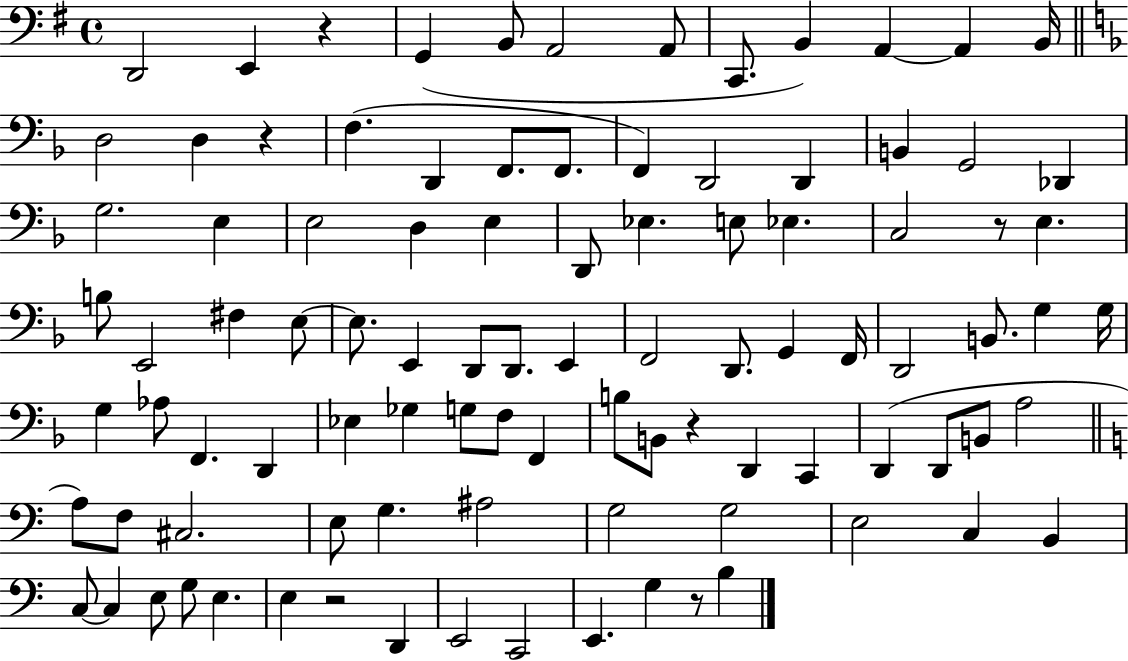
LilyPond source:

{
  \clef bass
  \time 4/4
  \defaultTimeSignature
  \key g \major
  d,2 e,4 r4 | g,4( b,8 a,2 a,8 | c,8. b,4) a,4~ a,4 b,16 | \bar "||" \break \key d \minor d2 d4 r4 | f4.( d,4 f,8. f,8. | f,4) d,2 d,4 | b,4 g,2 des,4 | \break g2. e4 | e2 d4 e4 | d,8 ees4. e8 ees4. | c2 r8 e4. | \break b8 e,2 fis4 e8~ | e8. e,4 d,8 d,8. e,4 | f,2 d,8. g,4 f,16 | d,2 b,8. g4 g16 | \break g4 aes8 f,4. d,4 | ees4 ges4 g8 f8 f,4 | b8 b,8 r4 d,4 c,4 | d,4( d,8 b,8 a2 | \break \bar "||" \break \key c \major a8) f8 cis2. | e8 g4. ais2 | g2 g2 | e2 c4 b,4 | \break c8~ c4 e8 g8 e4. | e4 r2 d,4 | e,2 c,2 | e,4. g4 r8 b4 | \break \bar "|."
}